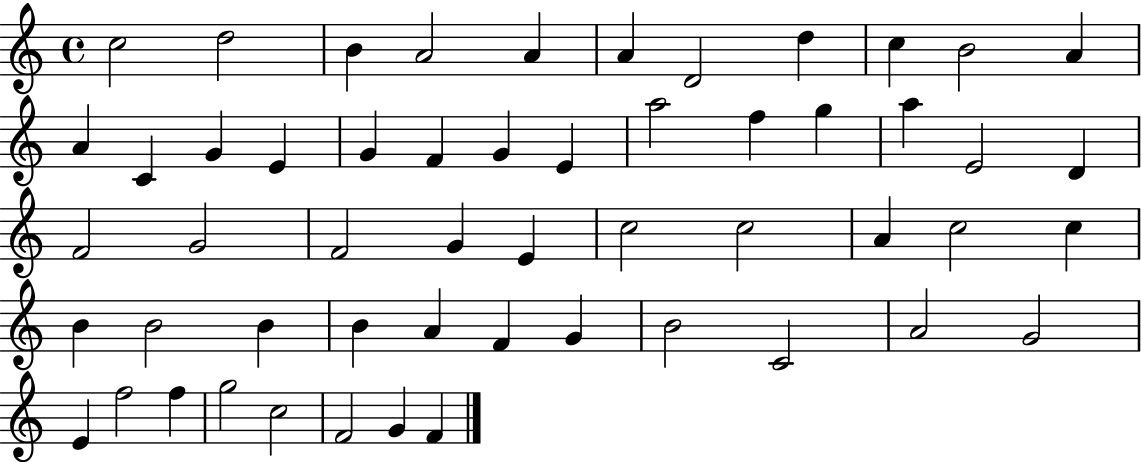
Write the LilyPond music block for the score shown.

{
  \clef treble
  \time 4/4
  \defaultTimeSignature
  \key c \major
  c''2 d''2 | b'4 a'2 a'4 | a'4 d'2 d''4 | c''4 b'2 a'4 | \break a'4 c'4 g'4 e'4 | g'4 f'4 g'4 e'4 | a''2 f''4 g''4 | a''4 e'2 d'4 | \break f'2 g'2 | f'2 g'4 e'4 | c''2 c''2 | a'4 c''2 c''4 | \break b'4 b'2 b'4 | b'4 a'4 f'4 g'4 | b'2 c'2 | a'2 g'2 | \break e'4 f''2 f''4 | g''2 c''2 | f'2 g'4 f'4 | \bar "|."
}